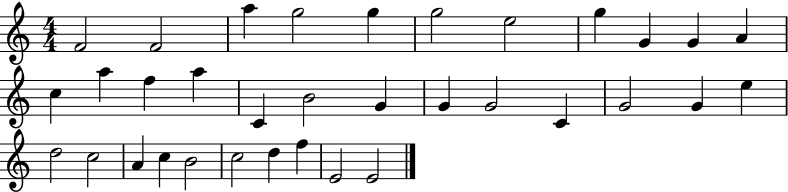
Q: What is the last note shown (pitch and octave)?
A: E4